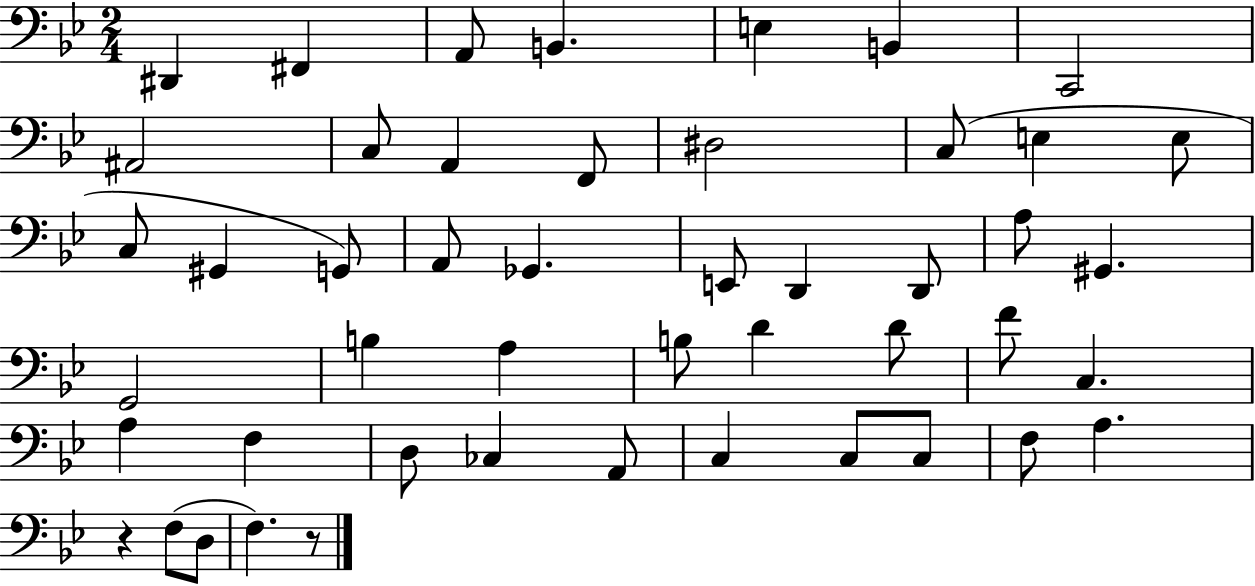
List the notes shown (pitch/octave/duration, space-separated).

D#2/q F#2/q A2/e B2/q. E3/q B2/q C2/h A#2/h C3/e A2/q F2/e D#3/h C3/e E3/q E3/e C3/e G#2/q G2/e A2/e Gb2/q. E2/e D2/q D2/e A3/e G#2/q. G2/h B3/q A3/q B3/e D4/q D4/e F4/e C3/q. A3/q F3/q D3/e Cb3/q A2/e C3/q C3/e C3/e F3/e A3/q. R/q F3/e D3/e F3/q. R/e